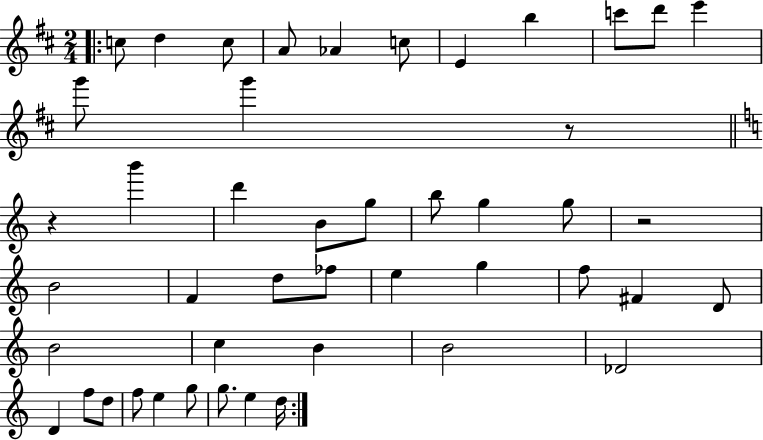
C5/e D5/q C5/e A4/e Ab4/q C5/e E4/q B5/q C6/e D6/e E6/q G6/e G6/q R/e R/q B6/q D6/q B4/e G5/e B5/e G5/q G5/e R/h B4/h F4/q D5/e Fb5/e E5/q G5/q F5/e F#4/q D4/e B4/h C5/q B4/q B4/h Db4/h D4/q F5/e D5/e F5/e E5/q G5/e G5/e. E5/q D5/s